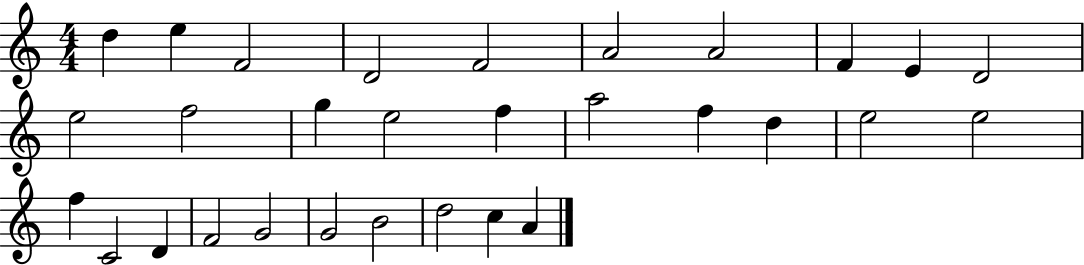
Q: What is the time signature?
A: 4/4